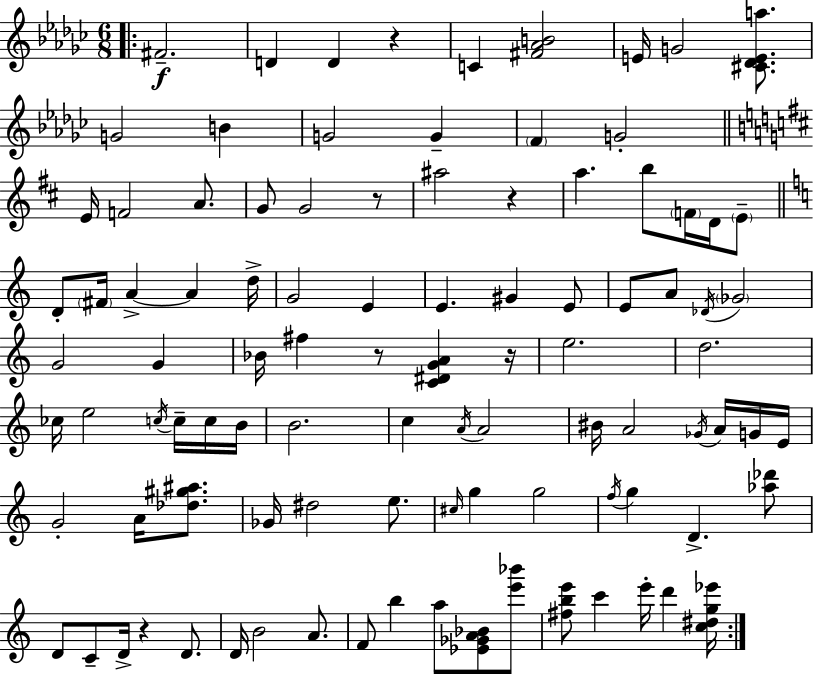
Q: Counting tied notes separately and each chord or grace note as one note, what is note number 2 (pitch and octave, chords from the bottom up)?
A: D4